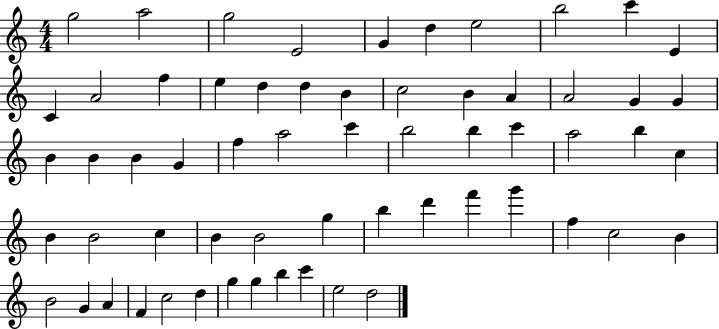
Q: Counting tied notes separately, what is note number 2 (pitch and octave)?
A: A5